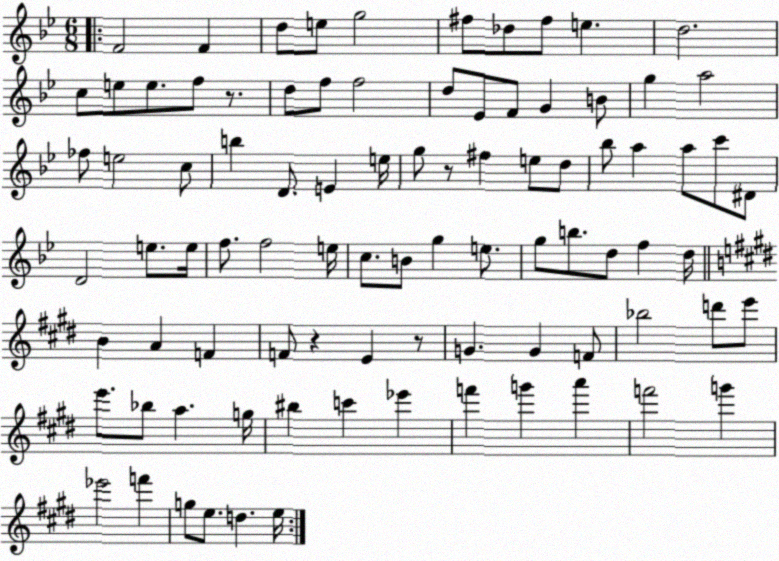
X:1
T:
M:6/8
L:1/8
K:Bb
|: F4 F2 | d =e g4 | ^f _d ^f =e3 | d6 |
c =e =e3/2 f z3/2 | d f f4 | d E F G2 =B | g2 a4 |
_f =e4 c | =b2 D3/2 =E2 =e/2 | g z ^f2 =e d | b a2 a c' ^D |
D4 =e3/2 =e/2 | f3/2 f4 =e/2 | c3/2 =B g2 =e3/2 | g =b3/2 d f2 d/2 ||
K:E
B2 A2 =F2 | =F z2 E2 z | =G3 =G2 =F | _b4 =d' e' |
e'3/2 _b a3 =g/2 | ^b2 =c'2 _e'2 | =f'2 =g'2 a'2 | =f'4 =g'2 |
_e'4 =f'2 | =g e3/2 =d3 e/2 :|